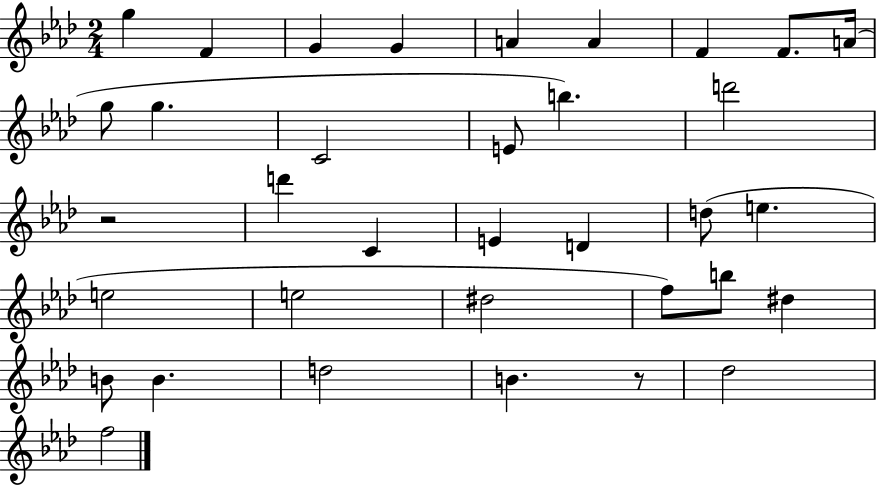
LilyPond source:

{
  \clef treble
  \numericTimeSignature
  \time 2/4
  \key aes \major
  g''4 f'4 | g'4 g'4 | a'4 a'4 | f'4 f'8. a'16( | \break g''8 g''4. | c'2 | e'8 b''4.) | d'''2 | \break r2 | d'''4 c'4 | e'4 d'4 | d''8( e''4. | \break e''2 | e''2 | dis''2 | f''8) b''8 dis''4 | \break b'8 b'4. | d''2 | b'4. r8 | des''2 | \break f''2 | \bar "|."
}